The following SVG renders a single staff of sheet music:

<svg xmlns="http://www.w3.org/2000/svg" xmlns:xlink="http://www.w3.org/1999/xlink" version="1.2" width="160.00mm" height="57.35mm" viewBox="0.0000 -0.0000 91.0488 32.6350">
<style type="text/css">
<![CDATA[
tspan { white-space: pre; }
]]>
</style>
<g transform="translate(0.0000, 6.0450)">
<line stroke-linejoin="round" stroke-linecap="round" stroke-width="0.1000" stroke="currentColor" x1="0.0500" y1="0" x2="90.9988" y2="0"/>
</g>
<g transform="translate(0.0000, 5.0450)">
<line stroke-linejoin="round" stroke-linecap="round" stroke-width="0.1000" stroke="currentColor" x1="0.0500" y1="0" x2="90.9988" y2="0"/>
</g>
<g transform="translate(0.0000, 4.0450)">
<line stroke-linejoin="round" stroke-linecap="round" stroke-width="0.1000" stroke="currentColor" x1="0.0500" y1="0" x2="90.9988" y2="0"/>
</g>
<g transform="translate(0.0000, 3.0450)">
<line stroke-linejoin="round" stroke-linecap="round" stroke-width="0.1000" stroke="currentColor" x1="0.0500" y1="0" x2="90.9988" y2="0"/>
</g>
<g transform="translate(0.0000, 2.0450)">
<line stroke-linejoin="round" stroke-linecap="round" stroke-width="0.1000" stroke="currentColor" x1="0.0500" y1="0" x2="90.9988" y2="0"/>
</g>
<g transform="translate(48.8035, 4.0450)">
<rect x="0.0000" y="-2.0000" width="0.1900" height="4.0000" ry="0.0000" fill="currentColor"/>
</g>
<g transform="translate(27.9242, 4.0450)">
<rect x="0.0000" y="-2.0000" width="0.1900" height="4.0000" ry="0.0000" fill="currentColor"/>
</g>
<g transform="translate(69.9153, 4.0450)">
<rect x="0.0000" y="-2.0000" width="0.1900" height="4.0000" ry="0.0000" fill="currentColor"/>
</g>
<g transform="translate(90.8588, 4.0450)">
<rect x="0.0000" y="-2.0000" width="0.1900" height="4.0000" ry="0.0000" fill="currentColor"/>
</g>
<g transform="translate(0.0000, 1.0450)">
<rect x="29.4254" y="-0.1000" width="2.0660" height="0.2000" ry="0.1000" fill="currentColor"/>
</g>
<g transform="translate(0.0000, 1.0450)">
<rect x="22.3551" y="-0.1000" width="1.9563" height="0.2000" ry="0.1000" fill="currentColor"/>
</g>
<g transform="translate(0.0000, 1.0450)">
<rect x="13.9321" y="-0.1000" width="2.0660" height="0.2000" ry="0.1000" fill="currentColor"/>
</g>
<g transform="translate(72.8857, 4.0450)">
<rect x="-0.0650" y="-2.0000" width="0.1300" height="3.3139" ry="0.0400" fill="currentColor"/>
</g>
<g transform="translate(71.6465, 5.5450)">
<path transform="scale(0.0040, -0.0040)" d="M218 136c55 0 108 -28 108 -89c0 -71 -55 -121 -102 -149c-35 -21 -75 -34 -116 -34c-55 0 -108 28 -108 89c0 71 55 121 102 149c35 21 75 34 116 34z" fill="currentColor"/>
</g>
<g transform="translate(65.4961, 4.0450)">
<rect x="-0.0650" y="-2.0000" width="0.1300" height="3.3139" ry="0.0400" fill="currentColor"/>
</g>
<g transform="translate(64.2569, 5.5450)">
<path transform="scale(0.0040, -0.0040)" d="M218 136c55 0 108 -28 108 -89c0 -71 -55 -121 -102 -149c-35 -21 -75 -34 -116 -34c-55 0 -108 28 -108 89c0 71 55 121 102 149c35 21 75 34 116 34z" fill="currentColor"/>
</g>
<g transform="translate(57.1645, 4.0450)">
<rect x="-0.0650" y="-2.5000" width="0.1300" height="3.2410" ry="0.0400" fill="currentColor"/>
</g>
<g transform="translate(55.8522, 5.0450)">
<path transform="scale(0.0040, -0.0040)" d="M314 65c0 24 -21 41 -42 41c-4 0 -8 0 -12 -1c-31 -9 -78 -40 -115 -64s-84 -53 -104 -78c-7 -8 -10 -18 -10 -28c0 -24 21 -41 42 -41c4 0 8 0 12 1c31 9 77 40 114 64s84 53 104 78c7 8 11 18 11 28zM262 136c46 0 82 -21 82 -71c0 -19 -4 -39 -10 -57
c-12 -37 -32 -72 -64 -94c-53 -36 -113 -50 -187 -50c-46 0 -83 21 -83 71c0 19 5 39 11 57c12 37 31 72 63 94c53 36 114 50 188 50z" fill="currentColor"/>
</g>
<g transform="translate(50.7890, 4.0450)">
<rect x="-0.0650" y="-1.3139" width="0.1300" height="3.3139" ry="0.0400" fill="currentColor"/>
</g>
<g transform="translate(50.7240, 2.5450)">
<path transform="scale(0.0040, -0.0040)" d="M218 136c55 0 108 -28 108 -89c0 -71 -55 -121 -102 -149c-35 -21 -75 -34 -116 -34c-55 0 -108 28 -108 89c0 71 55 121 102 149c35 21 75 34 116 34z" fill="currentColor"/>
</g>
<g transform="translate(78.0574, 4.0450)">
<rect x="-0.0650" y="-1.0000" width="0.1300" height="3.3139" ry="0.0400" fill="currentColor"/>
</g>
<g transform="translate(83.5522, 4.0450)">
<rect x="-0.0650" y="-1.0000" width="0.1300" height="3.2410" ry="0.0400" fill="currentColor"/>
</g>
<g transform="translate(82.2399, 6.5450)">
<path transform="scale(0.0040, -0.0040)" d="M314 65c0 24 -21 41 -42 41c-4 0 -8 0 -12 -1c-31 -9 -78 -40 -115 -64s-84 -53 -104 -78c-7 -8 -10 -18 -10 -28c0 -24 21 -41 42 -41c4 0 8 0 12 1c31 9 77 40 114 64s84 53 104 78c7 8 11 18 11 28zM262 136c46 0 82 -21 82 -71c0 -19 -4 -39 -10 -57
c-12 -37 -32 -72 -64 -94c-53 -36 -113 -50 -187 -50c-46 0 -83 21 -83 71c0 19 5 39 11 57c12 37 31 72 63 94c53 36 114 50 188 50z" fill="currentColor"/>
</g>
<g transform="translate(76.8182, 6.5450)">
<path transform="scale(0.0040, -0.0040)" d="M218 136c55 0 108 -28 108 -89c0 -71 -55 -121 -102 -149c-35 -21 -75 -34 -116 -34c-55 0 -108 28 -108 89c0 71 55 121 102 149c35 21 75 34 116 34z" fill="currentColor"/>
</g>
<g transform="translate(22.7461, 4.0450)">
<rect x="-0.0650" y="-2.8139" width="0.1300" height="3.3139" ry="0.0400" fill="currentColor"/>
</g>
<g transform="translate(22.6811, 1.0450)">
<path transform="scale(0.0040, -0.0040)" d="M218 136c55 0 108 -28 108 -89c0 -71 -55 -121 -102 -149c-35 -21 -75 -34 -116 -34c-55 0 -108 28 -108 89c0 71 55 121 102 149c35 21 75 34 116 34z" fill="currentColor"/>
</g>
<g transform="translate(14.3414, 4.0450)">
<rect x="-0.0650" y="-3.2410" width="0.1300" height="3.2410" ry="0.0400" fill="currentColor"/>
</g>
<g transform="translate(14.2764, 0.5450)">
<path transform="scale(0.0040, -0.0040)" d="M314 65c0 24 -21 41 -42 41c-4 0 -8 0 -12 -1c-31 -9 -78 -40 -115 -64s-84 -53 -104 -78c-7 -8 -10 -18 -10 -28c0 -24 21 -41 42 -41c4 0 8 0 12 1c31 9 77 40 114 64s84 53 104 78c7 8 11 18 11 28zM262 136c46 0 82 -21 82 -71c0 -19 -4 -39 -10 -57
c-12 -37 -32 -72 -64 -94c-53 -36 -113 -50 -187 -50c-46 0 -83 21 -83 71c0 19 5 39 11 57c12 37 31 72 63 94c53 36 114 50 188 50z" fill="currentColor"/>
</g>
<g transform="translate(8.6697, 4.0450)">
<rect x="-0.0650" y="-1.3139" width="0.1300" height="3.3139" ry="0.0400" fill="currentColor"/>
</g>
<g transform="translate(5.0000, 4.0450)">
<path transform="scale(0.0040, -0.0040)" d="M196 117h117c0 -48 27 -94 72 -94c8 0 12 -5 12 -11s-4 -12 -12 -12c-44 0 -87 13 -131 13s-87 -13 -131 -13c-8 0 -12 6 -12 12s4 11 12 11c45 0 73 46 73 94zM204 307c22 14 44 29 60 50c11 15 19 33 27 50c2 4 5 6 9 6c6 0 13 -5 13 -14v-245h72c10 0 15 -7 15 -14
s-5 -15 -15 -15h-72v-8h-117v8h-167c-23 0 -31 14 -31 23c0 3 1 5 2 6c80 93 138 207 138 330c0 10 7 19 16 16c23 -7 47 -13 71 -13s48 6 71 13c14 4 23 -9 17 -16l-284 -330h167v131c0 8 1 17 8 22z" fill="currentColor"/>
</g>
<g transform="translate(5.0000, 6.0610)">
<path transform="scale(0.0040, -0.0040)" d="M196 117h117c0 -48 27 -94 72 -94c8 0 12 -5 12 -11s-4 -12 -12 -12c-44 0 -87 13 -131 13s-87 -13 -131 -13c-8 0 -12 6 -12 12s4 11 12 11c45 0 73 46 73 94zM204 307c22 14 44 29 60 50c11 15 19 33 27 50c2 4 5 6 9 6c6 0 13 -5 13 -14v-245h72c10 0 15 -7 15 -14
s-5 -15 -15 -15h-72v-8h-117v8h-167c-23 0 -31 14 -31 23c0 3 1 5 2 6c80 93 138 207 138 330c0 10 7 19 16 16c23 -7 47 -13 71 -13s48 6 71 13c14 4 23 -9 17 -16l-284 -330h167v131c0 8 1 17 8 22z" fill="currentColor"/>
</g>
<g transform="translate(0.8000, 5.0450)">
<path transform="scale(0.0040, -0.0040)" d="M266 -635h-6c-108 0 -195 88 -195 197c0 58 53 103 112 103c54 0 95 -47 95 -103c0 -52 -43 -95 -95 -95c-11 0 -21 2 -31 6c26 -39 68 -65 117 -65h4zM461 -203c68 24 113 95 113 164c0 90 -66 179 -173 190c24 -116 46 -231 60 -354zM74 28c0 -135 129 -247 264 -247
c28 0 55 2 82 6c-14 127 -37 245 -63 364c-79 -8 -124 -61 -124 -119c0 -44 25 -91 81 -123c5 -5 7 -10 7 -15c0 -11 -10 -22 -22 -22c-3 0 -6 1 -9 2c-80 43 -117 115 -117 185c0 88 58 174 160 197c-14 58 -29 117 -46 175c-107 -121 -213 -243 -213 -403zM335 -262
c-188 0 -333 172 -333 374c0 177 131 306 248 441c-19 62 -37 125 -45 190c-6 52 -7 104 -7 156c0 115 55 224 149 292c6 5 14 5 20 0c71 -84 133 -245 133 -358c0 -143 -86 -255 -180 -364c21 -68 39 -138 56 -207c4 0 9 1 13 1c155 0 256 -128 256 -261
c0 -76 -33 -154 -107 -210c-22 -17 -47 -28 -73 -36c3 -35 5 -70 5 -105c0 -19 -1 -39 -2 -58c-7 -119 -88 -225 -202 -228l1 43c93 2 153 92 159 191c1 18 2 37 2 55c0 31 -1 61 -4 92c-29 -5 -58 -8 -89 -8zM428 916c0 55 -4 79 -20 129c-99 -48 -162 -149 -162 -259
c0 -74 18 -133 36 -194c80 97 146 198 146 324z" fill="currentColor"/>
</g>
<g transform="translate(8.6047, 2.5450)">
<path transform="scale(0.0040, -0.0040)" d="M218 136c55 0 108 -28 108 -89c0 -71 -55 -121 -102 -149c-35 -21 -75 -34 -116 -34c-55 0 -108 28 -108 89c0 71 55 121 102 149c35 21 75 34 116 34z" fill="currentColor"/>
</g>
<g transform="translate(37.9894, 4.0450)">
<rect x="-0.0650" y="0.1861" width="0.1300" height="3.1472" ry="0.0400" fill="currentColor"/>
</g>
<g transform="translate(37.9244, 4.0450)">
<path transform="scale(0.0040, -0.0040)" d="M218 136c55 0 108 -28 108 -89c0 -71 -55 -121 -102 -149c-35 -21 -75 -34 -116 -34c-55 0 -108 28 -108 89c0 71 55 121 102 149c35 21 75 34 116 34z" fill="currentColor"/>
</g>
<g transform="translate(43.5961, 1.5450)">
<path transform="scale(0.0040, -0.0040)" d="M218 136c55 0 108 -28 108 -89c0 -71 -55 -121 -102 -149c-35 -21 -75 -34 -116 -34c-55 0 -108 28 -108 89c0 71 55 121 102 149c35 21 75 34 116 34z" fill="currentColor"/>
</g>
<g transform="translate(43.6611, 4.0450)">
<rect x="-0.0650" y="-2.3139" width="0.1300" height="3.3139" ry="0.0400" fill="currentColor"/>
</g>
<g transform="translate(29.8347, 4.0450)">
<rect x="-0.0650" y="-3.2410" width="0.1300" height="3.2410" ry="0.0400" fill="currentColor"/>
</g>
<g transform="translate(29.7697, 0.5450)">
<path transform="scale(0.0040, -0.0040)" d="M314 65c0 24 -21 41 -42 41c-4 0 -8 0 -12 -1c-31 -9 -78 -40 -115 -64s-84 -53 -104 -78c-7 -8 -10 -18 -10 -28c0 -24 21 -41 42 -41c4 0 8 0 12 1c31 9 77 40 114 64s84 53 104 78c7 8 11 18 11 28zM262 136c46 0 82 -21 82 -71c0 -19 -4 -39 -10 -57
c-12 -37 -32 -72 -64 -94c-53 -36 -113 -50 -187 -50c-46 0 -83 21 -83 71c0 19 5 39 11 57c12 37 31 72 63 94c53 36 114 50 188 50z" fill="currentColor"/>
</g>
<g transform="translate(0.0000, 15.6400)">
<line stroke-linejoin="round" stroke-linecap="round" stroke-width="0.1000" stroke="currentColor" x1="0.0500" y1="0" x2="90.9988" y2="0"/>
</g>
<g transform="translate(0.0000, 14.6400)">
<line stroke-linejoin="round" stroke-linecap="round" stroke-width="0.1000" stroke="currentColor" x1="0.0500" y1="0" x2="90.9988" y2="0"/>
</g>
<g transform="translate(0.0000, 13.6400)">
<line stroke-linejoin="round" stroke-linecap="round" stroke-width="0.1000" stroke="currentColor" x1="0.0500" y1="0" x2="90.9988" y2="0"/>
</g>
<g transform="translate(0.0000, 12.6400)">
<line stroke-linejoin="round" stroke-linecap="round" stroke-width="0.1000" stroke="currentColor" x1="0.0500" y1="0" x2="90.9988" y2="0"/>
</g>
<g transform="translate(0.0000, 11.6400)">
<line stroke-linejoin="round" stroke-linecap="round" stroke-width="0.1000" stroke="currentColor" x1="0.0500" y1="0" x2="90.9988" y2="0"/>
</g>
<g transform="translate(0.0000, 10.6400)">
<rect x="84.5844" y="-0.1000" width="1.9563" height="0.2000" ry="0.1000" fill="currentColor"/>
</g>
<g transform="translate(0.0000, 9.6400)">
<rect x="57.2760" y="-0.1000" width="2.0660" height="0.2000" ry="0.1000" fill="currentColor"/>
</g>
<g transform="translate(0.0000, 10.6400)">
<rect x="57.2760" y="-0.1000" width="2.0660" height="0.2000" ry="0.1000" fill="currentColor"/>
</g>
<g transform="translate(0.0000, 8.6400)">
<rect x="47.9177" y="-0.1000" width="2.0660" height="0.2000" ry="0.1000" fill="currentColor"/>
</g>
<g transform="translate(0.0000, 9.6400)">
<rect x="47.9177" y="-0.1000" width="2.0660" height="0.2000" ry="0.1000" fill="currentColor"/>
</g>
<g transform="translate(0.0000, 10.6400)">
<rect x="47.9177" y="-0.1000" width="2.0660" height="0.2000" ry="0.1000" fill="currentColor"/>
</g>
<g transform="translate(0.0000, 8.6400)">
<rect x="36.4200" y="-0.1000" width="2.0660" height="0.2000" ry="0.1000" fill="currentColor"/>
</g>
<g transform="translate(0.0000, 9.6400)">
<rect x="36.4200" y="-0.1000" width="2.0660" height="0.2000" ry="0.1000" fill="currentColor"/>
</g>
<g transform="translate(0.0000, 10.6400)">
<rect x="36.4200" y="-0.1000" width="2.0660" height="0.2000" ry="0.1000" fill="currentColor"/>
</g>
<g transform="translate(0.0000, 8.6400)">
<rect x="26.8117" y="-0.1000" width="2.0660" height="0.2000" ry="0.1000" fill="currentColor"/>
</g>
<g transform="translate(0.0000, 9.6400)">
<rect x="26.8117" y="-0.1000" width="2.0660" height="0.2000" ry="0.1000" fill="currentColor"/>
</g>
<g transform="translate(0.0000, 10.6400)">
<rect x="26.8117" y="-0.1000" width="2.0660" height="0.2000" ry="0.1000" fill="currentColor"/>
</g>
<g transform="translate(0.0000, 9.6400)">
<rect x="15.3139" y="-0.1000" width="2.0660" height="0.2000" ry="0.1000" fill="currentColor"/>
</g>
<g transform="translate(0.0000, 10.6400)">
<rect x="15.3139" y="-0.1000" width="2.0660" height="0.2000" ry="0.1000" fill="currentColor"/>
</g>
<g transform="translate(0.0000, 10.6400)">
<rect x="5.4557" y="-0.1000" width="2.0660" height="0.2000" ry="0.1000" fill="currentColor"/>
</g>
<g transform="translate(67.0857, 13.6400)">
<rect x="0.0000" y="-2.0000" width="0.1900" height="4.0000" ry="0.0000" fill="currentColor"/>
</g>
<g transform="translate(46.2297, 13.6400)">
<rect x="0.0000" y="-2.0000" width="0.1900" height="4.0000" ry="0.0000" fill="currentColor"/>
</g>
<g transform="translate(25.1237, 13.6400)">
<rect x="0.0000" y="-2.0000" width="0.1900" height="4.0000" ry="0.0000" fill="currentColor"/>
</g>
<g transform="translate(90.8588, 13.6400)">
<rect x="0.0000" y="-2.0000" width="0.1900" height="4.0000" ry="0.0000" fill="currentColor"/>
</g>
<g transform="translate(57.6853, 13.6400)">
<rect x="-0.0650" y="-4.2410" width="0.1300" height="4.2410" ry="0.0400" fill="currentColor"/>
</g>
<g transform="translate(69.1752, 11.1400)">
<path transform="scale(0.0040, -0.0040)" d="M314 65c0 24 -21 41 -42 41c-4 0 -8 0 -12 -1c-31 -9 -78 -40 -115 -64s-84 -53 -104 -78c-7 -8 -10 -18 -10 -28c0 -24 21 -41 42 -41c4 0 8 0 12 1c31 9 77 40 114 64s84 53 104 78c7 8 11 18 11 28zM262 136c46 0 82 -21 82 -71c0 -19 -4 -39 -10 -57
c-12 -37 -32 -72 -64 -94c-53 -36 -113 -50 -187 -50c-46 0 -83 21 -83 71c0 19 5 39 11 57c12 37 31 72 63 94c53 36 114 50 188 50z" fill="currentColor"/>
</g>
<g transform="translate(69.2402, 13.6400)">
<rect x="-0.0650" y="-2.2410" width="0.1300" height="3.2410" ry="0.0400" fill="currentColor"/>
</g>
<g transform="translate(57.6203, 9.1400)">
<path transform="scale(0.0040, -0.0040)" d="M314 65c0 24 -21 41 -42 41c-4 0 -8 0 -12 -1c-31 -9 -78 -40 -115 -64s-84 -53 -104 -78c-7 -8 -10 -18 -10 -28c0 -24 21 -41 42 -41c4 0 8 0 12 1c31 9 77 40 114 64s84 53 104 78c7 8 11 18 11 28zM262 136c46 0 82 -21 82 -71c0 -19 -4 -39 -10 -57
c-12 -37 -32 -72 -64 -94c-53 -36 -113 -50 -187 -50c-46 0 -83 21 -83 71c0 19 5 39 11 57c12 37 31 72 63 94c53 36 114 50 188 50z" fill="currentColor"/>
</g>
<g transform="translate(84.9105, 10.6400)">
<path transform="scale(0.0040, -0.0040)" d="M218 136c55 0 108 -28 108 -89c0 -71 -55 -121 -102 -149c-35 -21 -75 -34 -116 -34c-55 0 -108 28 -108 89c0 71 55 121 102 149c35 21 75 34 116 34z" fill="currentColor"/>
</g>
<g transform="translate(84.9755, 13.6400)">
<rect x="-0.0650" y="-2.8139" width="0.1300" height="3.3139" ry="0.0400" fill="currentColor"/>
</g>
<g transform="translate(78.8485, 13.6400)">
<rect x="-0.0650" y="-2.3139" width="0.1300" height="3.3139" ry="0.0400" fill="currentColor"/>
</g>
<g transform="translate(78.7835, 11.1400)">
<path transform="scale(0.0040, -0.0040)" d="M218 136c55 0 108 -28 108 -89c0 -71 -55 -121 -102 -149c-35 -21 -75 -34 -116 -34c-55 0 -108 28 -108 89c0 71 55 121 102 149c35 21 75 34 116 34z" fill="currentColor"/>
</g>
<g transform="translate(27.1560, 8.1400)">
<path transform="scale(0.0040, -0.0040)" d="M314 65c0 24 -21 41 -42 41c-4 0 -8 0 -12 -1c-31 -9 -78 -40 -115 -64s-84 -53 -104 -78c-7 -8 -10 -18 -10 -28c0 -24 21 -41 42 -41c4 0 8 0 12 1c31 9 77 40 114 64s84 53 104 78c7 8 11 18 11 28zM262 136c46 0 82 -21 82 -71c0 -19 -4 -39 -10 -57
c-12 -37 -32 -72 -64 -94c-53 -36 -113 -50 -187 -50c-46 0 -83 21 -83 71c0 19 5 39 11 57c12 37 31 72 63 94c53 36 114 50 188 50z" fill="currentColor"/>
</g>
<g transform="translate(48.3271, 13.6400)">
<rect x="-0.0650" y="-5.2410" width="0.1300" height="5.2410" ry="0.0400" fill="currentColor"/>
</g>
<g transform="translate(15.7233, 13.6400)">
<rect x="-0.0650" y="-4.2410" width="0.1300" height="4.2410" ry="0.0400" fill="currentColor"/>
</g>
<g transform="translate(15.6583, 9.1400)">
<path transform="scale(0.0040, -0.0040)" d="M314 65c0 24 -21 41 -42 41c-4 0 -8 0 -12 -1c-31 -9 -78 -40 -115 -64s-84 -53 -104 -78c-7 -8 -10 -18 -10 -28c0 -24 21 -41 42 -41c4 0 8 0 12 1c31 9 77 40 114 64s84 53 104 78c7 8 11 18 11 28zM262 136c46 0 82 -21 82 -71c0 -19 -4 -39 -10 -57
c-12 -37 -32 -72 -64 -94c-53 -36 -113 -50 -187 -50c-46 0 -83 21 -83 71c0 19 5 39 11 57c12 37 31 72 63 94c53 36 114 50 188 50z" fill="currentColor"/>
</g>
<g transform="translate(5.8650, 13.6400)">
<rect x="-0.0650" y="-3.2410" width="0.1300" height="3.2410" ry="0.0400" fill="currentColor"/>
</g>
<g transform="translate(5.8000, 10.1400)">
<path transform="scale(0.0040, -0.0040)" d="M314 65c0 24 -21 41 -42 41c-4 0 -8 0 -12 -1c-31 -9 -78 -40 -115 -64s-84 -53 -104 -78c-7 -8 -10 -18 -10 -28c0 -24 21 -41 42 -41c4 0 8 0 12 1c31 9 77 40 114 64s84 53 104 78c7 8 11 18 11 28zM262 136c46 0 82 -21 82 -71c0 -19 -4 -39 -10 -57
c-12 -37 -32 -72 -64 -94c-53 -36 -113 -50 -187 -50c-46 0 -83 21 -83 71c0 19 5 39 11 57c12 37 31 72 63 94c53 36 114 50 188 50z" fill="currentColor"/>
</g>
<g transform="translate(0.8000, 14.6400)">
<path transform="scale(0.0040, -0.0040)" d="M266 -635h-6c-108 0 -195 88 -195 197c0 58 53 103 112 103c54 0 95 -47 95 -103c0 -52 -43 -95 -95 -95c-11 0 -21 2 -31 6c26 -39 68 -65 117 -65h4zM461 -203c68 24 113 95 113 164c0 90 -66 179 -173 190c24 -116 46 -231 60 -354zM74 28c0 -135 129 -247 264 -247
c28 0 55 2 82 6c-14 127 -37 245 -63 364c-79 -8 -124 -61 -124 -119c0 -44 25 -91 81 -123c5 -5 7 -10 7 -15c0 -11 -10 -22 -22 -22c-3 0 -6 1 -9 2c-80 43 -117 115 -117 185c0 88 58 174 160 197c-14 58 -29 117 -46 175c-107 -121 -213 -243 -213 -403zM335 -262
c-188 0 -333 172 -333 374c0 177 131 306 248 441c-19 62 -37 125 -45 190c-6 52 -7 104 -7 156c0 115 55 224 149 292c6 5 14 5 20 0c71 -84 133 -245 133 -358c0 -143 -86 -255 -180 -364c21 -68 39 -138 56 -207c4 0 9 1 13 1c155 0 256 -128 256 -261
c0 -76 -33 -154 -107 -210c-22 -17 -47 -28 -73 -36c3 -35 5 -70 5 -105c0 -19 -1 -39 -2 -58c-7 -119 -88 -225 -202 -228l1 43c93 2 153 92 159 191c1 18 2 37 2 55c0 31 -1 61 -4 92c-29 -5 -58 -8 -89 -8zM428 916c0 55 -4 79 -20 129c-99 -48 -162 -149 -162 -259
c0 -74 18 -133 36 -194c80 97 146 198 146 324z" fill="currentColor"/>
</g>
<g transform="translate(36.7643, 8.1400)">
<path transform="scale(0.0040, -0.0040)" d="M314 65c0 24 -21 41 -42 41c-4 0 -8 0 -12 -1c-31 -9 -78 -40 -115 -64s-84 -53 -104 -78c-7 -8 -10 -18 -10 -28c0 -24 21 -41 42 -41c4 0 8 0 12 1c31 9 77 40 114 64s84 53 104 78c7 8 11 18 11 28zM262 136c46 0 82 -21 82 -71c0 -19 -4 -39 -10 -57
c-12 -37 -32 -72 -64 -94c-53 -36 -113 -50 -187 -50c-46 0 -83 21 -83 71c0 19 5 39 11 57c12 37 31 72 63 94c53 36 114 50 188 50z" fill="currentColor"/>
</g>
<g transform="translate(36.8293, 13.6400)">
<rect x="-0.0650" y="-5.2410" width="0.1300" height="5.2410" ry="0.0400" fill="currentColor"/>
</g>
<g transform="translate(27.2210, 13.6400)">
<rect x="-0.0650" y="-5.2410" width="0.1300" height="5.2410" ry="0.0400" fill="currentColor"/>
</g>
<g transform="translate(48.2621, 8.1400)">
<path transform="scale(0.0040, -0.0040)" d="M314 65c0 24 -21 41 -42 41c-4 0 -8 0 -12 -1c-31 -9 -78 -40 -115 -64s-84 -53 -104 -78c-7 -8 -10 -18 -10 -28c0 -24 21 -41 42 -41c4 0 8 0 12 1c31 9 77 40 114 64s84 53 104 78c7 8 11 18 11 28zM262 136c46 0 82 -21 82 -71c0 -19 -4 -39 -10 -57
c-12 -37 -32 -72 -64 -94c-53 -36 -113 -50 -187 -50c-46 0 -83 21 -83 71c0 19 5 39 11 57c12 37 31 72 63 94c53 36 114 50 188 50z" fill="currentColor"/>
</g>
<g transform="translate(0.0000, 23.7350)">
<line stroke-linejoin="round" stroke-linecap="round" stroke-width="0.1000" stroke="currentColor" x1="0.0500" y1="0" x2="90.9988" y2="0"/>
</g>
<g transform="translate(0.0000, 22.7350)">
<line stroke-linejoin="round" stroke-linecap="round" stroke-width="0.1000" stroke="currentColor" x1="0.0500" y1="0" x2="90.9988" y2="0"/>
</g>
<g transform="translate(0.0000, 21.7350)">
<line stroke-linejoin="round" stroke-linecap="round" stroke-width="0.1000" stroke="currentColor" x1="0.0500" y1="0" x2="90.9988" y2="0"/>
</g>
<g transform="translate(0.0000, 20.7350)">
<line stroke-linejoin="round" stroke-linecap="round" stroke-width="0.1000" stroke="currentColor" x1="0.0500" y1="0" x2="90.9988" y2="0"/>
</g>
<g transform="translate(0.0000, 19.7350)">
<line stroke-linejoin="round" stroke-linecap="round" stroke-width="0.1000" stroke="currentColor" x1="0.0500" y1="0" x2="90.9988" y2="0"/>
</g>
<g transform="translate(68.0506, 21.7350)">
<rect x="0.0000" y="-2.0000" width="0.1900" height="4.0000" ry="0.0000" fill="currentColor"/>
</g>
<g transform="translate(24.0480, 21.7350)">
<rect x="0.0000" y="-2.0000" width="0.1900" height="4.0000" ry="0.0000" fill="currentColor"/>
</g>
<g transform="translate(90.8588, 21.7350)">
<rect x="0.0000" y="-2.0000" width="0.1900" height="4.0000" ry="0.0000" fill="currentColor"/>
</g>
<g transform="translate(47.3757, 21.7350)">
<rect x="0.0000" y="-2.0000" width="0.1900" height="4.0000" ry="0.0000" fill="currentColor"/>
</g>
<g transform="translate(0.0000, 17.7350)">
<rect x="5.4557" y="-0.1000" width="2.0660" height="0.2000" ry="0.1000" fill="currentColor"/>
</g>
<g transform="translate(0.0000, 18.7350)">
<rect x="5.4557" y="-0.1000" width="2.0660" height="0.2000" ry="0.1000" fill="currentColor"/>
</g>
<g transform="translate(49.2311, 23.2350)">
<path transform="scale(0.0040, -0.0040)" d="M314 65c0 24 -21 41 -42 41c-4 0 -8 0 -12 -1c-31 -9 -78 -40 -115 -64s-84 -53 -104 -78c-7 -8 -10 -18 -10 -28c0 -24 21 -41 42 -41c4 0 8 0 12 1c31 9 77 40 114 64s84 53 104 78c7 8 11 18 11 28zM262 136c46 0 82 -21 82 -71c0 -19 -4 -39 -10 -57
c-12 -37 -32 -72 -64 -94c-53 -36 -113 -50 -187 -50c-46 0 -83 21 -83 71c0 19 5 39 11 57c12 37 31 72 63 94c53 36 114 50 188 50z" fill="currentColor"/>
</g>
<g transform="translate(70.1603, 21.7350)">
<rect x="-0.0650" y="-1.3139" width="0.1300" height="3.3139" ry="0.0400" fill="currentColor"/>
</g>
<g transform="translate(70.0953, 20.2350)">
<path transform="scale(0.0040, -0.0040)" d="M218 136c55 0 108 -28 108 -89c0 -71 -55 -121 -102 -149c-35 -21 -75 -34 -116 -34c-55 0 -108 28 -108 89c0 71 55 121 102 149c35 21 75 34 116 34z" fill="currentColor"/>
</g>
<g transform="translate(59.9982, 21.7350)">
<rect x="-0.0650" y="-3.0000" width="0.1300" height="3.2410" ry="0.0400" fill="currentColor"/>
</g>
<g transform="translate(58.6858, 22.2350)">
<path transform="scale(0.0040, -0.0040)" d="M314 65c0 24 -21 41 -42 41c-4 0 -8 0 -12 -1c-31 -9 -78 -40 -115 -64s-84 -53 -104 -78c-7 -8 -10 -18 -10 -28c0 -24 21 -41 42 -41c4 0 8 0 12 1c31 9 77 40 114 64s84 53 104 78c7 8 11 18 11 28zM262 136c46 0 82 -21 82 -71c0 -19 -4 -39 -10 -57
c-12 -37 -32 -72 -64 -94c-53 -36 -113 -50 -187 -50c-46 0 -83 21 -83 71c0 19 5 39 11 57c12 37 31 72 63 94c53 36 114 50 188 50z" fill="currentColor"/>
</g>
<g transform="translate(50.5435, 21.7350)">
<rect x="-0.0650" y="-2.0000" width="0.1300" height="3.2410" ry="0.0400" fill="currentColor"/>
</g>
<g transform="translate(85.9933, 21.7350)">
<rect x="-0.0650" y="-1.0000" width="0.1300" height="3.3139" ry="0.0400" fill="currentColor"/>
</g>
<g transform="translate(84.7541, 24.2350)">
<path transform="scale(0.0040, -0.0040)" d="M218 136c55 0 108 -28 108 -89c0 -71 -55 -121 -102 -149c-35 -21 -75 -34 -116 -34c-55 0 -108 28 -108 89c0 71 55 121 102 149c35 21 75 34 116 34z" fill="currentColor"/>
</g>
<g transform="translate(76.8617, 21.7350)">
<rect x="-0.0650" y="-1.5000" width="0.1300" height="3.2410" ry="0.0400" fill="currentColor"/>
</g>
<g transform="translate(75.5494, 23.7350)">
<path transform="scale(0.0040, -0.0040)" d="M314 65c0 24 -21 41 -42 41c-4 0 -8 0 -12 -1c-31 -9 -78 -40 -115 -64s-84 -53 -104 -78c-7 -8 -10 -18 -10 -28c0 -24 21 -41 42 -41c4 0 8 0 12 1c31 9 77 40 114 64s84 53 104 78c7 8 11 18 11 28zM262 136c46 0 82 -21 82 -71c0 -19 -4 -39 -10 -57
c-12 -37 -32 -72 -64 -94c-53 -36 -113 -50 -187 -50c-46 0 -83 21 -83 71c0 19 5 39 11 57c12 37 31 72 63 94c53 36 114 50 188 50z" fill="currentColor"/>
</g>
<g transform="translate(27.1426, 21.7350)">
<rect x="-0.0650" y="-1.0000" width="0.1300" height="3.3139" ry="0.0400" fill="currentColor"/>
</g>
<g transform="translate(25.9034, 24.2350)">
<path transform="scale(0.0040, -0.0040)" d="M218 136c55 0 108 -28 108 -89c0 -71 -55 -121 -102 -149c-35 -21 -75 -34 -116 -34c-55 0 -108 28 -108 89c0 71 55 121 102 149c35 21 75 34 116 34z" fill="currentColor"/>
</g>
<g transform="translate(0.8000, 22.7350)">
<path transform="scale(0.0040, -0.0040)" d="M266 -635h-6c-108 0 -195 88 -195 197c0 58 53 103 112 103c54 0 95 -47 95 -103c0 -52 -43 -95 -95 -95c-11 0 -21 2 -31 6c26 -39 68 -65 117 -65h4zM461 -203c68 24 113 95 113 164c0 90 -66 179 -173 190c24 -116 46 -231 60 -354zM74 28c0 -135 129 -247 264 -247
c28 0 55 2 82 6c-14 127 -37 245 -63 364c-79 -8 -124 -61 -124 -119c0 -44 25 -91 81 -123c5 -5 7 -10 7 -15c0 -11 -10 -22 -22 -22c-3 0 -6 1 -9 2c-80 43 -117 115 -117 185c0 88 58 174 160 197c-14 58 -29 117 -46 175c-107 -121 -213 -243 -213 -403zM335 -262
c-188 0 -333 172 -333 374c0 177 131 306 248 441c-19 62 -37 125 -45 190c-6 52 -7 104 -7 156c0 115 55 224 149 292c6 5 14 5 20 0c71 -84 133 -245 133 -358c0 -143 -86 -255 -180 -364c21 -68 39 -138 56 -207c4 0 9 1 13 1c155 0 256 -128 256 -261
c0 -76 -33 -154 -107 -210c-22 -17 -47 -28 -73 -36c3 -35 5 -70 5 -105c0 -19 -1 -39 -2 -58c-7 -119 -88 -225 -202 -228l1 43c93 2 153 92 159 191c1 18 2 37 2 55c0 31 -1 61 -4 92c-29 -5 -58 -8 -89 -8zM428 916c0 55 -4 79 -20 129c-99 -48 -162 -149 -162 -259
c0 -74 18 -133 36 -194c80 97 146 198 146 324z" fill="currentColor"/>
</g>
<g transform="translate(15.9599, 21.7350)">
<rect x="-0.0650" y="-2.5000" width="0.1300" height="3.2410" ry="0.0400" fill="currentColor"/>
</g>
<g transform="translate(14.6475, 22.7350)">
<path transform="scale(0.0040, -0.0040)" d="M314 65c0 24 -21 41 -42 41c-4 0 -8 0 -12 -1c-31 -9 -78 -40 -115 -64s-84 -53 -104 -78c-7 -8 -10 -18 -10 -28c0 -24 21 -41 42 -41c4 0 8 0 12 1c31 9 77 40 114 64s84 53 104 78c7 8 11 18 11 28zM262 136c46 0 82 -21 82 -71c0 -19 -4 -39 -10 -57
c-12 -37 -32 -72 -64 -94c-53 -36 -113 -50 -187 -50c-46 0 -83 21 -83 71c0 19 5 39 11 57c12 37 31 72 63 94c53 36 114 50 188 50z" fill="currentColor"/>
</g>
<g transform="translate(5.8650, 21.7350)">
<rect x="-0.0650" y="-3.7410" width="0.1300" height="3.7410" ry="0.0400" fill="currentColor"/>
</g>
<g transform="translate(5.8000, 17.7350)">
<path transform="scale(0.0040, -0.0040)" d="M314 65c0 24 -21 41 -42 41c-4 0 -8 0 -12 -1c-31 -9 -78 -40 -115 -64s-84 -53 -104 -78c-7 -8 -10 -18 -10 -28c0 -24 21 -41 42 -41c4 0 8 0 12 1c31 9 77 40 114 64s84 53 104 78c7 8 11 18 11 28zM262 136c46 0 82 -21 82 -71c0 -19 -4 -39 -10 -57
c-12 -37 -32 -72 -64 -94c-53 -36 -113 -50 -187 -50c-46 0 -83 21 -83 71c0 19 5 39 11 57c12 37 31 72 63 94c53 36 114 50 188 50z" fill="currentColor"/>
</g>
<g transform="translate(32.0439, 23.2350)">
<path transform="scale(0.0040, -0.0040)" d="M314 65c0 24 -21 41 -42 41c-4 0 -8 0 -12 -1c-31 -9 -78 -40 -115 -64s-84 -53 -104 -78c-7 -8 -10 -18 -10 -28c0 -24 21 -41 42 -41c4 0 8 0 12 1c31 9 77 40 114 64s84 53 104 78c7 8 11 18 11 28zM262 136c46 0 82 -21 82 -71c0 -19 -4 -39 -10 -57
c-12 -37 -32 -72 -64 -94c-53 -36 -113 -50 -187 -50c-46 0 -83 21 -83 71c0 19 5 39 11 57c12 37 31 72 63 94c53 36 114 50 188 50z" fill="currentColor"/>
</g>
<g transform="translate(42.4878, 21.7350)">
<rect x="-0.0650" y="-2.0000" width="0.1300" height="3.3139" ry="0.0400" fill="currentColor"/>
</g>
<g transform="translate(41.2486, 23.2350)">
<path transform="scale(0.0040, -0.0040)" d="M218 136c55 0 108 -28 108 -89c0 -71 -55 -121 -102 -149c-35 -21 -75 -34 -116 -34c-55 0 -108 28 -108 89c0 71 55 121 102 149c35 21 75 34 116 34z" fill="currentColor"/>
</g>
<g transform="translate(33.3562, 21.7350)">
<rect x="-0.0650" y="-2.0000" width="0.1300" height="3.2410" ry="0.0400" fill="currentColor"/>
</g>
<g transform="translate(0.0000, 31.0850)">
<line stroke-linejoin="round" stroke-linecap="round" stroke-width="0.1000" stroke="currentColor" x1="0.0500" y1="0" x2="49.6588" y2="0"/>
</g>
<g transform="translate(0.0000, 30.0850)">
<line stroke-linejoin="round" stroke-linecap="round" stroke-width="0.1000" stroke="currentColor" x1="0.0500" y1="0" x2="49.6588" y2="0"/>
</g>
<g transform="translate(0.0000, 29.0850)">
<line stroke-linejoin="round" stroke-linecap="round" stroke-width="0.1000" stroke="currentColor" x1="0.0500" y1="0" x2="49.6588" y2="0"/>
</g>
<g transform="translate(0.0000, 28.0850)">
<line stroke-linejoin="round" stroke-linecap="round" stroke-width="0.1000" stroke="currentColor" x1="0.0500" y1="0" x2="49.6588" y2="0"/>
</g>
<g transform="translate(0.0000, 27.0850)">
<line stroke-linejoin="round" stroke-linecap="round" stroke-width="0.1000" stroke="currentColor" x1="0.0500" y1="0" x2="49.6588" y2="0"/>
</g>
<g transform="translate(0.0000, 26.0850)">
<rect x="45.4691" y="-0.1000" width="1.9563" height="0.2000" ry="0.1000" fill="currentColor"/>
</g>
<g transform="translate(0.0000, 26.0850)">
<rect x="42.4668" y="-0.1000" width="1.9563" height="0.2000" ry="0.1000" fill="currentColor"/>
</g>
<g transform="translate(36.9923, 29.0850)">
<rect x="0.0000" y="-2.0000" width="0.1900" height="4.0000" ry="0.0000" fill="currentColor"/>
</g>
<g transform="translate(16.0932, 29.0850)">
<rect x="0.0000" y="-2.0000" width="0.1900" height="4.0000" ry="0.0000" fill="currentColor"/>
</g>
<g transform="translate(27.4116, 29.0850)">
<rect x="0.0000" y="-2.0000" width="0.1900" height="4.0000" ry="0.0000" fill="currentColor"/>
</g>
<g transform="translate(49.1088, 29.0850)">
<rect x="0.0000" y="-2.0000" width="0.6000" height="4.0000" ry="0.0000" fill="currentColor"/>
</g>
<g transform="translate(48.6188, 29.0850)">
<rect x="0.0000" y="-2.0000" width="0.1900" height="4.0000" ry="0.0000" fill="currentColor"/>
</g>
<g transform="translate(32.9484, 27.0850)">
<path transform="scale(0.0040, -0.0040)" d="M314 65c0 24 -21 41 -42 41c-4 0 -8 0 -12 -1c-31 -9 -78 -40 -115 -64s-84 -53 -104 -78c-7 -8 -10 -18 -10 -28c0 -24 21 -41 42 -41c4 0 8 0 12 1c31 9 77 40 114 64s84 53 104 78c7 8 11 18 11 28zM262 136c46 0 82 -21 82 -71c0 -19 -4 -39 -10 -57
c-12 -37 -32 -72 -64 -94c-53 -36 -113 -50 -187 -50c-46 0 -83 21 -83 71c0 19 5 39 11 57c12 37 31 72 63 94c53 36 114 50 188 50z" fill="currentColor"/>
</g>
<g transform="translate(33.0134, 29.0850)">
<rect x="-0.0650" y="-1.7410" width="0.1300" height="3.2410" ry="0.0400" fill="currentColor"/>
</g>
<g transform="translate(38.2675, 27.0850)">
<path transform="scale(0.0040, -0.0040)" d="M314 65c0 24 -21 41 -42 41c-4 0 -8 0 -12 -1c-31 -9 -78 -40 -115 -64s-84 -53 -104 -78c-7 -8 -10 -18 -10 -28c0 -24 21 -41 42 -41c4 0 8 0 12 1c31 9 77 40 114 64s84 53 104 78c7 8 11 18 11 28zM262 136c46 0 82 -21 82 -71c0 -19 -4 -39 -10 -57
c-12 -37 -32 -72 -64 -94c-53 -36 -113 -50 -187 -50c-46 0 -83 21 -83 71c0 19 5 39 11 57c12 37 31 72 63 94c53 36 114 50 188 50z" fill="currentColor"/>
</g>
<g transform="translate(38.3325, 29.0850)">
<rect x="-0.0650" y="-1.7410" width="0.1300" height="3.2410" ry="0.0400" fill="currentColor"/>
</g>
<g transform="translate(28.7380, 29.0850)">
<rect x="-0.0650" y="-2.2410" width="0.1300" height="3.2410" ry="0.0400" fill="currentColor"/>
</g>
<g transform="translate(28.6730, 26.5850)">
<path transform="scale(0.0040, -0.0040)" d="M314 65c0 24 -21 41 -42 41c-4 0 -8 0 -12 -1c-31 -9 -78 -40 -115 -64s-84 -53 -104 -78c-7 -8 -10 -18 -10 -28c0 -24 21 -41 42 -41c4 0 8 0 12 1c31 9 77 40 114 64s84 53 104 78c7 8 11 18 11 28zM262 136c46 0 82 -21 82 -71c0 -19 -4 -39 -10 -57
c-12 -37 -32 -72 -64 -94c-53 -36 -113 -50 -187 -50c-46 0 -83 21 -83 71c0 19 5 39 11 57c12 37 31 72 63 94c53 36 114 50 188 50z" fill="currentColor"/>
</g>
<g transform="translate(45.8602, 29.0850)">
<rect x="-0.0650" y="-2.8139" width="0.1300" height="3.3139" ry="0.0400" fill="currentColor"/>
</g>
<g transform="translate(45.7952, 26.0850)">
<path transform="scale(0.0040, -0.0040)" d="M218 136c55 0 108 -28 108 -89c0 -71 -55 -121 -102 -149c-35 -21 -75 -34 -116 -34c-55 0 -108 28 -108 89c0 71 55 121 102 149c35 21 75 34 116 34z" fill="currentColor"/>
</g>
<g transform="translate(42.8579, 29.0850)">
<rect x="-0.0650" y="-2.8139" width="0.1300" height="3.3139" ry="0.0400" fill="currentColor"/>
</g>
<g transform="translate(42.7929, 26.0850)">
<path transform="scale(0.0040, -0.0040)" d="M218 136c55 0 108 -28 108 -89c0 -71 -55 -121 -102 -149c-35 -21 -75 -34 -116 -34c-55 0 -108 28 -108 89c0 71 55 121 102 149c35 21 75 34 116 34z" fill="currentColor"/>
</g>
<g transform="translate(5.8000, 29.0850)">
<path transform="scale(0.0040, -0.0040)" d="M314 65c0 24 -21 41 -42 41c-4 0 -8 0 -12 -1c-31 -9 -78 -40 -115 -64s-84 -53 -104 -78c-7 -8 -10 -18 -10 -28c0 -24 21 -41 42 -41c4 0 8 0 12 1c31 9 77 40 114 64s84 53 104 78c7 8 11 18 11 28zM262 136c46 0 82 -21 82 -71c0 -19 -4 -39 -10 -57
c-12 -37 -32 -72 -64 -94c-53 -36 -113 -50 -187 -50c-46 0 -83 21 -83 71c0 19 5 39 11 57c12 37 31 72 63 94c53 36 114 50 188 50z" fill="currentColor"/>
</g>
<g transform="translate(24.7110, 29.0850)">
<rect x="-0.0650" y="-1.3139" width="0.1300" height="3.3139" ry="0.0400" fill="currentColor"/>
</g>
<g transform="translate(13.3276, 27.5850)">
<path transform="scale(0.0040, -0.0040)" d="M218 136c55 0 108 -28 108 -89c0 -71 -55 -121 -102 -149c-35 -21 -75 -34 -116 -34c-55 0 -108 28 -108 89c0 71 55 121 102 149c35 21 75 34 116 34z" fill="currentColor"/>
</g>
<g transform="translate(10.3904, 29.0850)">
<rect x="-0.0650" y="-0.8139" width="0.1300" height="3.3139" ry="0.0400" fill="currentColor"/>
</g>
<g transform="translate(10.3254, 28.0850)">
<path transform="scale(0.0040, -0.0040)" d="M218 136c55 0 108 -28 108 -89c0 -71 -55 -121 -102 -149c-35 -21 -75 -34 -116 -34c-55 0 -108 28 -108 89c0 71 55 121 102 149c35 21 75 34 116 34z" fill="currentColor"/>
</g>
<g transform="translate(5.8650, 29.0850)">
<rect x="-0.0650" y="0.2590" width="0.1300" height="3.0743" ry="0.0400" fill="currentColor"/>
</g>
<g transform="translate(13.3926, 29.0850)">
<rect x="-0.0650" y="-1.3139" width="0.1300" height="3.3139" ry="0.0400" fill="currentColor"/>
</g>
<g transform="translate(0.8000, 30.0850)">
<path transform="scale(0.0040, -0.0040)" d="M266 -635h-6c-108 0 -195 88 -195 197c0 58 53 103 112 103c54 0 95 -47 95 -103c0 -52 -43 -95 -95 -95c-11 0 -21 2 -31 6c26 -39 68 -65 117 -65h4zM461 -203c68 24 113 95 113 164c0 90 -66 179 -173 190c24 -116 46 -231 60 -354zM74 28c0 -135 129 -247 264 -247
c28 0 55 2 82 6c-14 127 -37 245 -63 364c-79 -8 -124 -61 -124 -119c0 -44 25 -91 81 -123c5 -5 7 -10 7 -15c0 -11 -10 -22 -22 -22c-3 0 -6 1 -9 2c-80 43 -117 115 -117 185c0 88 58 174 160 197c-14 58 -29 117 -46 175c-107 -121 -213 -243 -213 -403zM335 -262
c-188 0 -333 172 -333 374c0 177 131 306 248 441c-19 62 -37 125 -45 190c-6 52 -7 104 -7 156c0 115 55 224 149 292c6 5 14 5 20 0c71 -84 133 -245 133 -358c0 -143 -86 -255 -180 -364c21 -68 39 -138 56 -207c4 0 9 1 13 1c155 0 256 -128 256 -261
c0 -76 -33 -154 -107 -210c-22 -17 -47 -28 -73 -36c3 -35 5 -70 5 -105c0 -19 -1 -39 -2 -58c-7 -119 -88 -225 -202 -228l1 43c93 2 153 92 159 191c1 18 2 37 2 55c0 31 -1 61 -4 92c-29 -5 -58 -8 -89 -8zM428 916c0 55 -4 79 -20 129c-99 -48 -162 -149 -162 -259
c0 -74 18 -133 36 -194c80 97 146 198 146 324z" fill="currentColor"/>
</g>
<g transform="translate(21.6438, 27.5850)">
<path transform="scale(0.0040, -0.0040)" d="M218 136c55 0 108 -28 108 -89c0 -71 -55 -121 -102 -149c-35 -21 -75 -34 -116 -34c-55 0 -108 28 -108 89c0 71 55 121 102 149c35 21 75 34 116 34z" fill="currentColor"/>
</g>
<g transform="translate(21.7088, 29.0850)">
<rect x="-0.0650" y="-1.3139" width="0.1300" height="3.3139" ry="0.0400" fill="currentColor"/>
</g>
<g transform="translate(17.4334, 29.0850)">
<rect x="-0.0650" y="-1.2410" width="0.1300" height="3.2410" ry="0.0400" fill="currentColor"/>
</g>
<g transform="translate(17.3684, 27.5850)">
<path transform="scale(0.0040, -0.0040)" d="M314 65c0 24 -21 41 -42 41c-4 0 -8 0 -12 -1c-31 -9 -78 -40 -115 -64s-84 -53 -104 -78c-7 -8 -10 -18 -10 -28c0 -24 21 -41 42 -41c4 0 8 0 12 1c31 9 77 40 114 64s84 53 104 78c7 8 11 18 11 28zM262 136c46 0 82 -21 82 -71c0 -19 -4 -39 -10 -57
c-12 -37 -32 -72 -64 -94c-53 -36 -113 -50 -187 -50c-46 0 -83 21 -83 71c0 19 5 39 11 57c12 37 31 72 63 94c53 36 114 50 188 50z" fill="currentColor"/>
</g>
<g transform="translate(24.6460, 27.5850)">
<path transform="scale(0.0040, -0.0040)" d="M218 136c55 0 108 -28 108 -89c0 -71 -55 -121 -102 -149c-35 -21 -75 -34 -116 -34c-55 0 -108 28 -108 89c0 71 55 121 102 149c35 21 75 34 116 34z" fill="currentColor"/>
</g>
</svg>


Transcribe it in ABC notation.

X:1
T:
M:4/4
L:1/8
K:C
e2 b4 a2 | b4 B2 g2 | e2 G4 F2 | F2 D2 D4 |
b4 d'4 | f'4 f'4 | f'4 d'4 | g4 g2 a2 |
c'4 G4 | D2 F4 F2 | F4 A4 | e2 E4 D2 |
B4 d2 e2 | e4 e2 e2 | g4 f4 | f4 a2 a2 |]